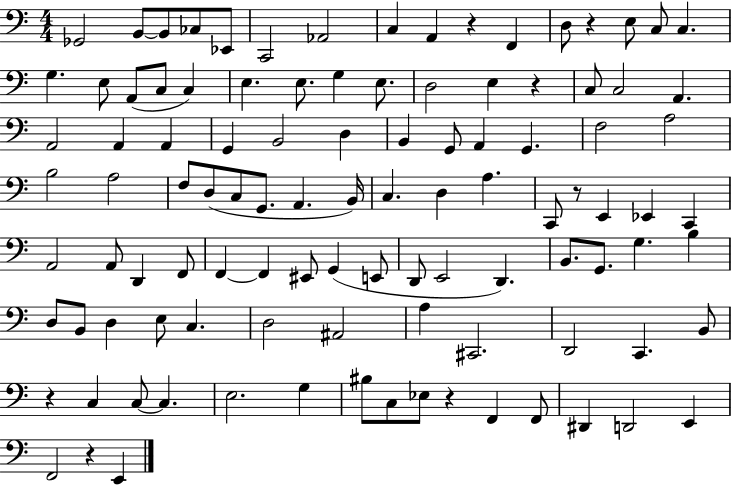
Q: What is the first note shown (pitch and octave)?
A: Gb2